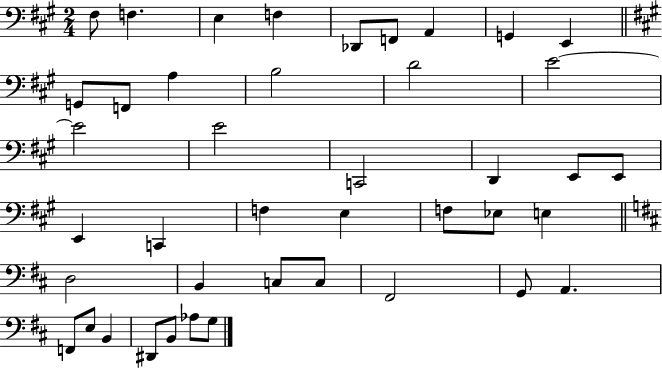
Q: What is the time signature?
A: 2/4